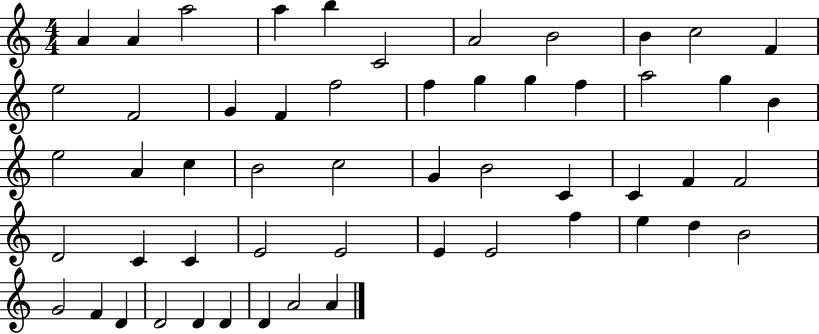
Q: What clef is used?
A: treble